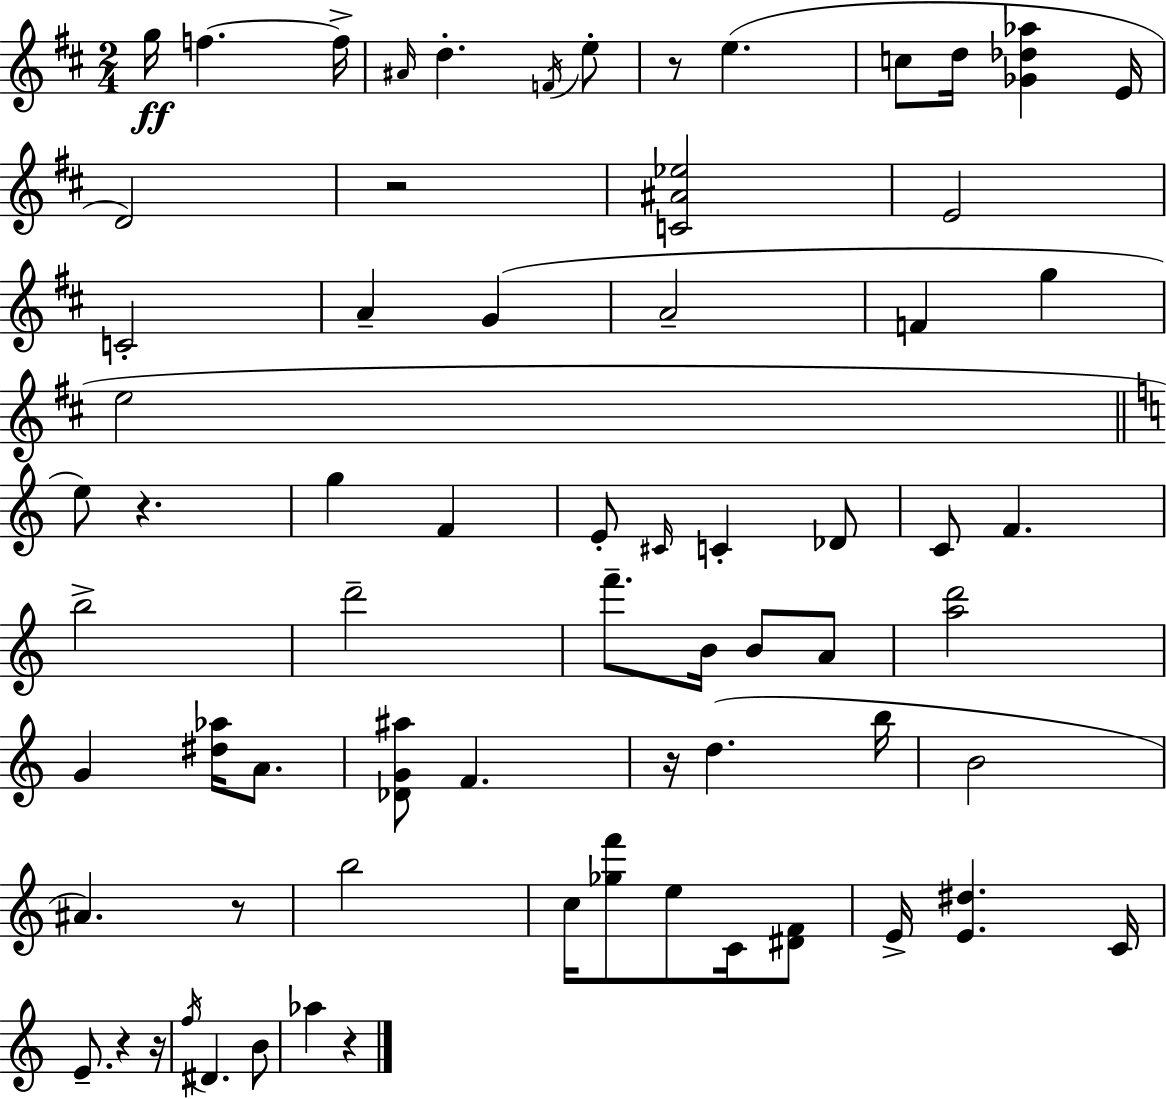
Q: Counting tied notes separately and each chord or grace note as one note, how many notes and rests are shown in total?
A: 69